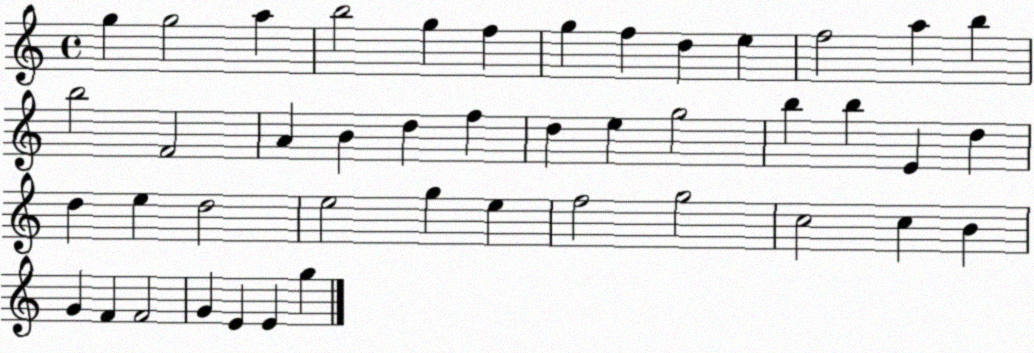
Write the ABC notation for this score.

X:1
T:
M:C
L:1/8
K:C
g2 g4 a2 | b4 g2 f2 | g2 f2 d2 e2 | f4 a2 b2 |
b4 F4 | A2 B2 d2 f2 | d2 e2 g4 | b2 b2 E2 d2 |
d2 e2 d4 | e4 g2 e2 | f4 g4 | c4 c2 B2 |
G2 F2 F4 | G2 E2 E2 g2 |]